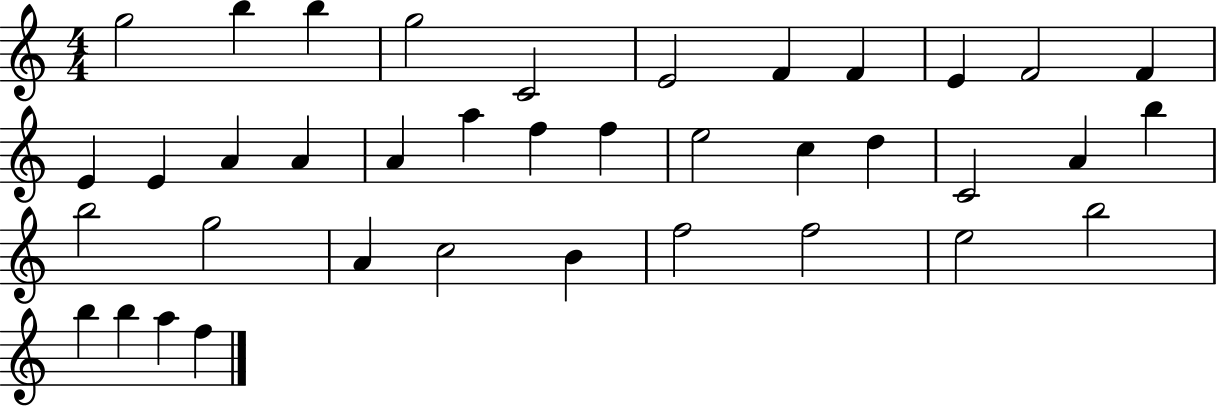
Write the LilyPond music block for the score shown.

{
  \clef treble
  \numericTimeSignature
  \time 4/4
  \key c \major
  g''2 b''4 b''4 | g''2 c'2 | e'2 f'4 f'4 | e'4 f'2 f'4 | \break e'4 e'4 a'4 a'4 | a'4 a''4 f''4 f''4 | e''2 c''4 d''4 | c'2 a'4 b''4 | \break b''2 g''2 | a'4 c''2 b'4 | f''2 f''2 | e''2 b''2 | \break b''4 b''4 a''4 f''4 | \bar "|."
}